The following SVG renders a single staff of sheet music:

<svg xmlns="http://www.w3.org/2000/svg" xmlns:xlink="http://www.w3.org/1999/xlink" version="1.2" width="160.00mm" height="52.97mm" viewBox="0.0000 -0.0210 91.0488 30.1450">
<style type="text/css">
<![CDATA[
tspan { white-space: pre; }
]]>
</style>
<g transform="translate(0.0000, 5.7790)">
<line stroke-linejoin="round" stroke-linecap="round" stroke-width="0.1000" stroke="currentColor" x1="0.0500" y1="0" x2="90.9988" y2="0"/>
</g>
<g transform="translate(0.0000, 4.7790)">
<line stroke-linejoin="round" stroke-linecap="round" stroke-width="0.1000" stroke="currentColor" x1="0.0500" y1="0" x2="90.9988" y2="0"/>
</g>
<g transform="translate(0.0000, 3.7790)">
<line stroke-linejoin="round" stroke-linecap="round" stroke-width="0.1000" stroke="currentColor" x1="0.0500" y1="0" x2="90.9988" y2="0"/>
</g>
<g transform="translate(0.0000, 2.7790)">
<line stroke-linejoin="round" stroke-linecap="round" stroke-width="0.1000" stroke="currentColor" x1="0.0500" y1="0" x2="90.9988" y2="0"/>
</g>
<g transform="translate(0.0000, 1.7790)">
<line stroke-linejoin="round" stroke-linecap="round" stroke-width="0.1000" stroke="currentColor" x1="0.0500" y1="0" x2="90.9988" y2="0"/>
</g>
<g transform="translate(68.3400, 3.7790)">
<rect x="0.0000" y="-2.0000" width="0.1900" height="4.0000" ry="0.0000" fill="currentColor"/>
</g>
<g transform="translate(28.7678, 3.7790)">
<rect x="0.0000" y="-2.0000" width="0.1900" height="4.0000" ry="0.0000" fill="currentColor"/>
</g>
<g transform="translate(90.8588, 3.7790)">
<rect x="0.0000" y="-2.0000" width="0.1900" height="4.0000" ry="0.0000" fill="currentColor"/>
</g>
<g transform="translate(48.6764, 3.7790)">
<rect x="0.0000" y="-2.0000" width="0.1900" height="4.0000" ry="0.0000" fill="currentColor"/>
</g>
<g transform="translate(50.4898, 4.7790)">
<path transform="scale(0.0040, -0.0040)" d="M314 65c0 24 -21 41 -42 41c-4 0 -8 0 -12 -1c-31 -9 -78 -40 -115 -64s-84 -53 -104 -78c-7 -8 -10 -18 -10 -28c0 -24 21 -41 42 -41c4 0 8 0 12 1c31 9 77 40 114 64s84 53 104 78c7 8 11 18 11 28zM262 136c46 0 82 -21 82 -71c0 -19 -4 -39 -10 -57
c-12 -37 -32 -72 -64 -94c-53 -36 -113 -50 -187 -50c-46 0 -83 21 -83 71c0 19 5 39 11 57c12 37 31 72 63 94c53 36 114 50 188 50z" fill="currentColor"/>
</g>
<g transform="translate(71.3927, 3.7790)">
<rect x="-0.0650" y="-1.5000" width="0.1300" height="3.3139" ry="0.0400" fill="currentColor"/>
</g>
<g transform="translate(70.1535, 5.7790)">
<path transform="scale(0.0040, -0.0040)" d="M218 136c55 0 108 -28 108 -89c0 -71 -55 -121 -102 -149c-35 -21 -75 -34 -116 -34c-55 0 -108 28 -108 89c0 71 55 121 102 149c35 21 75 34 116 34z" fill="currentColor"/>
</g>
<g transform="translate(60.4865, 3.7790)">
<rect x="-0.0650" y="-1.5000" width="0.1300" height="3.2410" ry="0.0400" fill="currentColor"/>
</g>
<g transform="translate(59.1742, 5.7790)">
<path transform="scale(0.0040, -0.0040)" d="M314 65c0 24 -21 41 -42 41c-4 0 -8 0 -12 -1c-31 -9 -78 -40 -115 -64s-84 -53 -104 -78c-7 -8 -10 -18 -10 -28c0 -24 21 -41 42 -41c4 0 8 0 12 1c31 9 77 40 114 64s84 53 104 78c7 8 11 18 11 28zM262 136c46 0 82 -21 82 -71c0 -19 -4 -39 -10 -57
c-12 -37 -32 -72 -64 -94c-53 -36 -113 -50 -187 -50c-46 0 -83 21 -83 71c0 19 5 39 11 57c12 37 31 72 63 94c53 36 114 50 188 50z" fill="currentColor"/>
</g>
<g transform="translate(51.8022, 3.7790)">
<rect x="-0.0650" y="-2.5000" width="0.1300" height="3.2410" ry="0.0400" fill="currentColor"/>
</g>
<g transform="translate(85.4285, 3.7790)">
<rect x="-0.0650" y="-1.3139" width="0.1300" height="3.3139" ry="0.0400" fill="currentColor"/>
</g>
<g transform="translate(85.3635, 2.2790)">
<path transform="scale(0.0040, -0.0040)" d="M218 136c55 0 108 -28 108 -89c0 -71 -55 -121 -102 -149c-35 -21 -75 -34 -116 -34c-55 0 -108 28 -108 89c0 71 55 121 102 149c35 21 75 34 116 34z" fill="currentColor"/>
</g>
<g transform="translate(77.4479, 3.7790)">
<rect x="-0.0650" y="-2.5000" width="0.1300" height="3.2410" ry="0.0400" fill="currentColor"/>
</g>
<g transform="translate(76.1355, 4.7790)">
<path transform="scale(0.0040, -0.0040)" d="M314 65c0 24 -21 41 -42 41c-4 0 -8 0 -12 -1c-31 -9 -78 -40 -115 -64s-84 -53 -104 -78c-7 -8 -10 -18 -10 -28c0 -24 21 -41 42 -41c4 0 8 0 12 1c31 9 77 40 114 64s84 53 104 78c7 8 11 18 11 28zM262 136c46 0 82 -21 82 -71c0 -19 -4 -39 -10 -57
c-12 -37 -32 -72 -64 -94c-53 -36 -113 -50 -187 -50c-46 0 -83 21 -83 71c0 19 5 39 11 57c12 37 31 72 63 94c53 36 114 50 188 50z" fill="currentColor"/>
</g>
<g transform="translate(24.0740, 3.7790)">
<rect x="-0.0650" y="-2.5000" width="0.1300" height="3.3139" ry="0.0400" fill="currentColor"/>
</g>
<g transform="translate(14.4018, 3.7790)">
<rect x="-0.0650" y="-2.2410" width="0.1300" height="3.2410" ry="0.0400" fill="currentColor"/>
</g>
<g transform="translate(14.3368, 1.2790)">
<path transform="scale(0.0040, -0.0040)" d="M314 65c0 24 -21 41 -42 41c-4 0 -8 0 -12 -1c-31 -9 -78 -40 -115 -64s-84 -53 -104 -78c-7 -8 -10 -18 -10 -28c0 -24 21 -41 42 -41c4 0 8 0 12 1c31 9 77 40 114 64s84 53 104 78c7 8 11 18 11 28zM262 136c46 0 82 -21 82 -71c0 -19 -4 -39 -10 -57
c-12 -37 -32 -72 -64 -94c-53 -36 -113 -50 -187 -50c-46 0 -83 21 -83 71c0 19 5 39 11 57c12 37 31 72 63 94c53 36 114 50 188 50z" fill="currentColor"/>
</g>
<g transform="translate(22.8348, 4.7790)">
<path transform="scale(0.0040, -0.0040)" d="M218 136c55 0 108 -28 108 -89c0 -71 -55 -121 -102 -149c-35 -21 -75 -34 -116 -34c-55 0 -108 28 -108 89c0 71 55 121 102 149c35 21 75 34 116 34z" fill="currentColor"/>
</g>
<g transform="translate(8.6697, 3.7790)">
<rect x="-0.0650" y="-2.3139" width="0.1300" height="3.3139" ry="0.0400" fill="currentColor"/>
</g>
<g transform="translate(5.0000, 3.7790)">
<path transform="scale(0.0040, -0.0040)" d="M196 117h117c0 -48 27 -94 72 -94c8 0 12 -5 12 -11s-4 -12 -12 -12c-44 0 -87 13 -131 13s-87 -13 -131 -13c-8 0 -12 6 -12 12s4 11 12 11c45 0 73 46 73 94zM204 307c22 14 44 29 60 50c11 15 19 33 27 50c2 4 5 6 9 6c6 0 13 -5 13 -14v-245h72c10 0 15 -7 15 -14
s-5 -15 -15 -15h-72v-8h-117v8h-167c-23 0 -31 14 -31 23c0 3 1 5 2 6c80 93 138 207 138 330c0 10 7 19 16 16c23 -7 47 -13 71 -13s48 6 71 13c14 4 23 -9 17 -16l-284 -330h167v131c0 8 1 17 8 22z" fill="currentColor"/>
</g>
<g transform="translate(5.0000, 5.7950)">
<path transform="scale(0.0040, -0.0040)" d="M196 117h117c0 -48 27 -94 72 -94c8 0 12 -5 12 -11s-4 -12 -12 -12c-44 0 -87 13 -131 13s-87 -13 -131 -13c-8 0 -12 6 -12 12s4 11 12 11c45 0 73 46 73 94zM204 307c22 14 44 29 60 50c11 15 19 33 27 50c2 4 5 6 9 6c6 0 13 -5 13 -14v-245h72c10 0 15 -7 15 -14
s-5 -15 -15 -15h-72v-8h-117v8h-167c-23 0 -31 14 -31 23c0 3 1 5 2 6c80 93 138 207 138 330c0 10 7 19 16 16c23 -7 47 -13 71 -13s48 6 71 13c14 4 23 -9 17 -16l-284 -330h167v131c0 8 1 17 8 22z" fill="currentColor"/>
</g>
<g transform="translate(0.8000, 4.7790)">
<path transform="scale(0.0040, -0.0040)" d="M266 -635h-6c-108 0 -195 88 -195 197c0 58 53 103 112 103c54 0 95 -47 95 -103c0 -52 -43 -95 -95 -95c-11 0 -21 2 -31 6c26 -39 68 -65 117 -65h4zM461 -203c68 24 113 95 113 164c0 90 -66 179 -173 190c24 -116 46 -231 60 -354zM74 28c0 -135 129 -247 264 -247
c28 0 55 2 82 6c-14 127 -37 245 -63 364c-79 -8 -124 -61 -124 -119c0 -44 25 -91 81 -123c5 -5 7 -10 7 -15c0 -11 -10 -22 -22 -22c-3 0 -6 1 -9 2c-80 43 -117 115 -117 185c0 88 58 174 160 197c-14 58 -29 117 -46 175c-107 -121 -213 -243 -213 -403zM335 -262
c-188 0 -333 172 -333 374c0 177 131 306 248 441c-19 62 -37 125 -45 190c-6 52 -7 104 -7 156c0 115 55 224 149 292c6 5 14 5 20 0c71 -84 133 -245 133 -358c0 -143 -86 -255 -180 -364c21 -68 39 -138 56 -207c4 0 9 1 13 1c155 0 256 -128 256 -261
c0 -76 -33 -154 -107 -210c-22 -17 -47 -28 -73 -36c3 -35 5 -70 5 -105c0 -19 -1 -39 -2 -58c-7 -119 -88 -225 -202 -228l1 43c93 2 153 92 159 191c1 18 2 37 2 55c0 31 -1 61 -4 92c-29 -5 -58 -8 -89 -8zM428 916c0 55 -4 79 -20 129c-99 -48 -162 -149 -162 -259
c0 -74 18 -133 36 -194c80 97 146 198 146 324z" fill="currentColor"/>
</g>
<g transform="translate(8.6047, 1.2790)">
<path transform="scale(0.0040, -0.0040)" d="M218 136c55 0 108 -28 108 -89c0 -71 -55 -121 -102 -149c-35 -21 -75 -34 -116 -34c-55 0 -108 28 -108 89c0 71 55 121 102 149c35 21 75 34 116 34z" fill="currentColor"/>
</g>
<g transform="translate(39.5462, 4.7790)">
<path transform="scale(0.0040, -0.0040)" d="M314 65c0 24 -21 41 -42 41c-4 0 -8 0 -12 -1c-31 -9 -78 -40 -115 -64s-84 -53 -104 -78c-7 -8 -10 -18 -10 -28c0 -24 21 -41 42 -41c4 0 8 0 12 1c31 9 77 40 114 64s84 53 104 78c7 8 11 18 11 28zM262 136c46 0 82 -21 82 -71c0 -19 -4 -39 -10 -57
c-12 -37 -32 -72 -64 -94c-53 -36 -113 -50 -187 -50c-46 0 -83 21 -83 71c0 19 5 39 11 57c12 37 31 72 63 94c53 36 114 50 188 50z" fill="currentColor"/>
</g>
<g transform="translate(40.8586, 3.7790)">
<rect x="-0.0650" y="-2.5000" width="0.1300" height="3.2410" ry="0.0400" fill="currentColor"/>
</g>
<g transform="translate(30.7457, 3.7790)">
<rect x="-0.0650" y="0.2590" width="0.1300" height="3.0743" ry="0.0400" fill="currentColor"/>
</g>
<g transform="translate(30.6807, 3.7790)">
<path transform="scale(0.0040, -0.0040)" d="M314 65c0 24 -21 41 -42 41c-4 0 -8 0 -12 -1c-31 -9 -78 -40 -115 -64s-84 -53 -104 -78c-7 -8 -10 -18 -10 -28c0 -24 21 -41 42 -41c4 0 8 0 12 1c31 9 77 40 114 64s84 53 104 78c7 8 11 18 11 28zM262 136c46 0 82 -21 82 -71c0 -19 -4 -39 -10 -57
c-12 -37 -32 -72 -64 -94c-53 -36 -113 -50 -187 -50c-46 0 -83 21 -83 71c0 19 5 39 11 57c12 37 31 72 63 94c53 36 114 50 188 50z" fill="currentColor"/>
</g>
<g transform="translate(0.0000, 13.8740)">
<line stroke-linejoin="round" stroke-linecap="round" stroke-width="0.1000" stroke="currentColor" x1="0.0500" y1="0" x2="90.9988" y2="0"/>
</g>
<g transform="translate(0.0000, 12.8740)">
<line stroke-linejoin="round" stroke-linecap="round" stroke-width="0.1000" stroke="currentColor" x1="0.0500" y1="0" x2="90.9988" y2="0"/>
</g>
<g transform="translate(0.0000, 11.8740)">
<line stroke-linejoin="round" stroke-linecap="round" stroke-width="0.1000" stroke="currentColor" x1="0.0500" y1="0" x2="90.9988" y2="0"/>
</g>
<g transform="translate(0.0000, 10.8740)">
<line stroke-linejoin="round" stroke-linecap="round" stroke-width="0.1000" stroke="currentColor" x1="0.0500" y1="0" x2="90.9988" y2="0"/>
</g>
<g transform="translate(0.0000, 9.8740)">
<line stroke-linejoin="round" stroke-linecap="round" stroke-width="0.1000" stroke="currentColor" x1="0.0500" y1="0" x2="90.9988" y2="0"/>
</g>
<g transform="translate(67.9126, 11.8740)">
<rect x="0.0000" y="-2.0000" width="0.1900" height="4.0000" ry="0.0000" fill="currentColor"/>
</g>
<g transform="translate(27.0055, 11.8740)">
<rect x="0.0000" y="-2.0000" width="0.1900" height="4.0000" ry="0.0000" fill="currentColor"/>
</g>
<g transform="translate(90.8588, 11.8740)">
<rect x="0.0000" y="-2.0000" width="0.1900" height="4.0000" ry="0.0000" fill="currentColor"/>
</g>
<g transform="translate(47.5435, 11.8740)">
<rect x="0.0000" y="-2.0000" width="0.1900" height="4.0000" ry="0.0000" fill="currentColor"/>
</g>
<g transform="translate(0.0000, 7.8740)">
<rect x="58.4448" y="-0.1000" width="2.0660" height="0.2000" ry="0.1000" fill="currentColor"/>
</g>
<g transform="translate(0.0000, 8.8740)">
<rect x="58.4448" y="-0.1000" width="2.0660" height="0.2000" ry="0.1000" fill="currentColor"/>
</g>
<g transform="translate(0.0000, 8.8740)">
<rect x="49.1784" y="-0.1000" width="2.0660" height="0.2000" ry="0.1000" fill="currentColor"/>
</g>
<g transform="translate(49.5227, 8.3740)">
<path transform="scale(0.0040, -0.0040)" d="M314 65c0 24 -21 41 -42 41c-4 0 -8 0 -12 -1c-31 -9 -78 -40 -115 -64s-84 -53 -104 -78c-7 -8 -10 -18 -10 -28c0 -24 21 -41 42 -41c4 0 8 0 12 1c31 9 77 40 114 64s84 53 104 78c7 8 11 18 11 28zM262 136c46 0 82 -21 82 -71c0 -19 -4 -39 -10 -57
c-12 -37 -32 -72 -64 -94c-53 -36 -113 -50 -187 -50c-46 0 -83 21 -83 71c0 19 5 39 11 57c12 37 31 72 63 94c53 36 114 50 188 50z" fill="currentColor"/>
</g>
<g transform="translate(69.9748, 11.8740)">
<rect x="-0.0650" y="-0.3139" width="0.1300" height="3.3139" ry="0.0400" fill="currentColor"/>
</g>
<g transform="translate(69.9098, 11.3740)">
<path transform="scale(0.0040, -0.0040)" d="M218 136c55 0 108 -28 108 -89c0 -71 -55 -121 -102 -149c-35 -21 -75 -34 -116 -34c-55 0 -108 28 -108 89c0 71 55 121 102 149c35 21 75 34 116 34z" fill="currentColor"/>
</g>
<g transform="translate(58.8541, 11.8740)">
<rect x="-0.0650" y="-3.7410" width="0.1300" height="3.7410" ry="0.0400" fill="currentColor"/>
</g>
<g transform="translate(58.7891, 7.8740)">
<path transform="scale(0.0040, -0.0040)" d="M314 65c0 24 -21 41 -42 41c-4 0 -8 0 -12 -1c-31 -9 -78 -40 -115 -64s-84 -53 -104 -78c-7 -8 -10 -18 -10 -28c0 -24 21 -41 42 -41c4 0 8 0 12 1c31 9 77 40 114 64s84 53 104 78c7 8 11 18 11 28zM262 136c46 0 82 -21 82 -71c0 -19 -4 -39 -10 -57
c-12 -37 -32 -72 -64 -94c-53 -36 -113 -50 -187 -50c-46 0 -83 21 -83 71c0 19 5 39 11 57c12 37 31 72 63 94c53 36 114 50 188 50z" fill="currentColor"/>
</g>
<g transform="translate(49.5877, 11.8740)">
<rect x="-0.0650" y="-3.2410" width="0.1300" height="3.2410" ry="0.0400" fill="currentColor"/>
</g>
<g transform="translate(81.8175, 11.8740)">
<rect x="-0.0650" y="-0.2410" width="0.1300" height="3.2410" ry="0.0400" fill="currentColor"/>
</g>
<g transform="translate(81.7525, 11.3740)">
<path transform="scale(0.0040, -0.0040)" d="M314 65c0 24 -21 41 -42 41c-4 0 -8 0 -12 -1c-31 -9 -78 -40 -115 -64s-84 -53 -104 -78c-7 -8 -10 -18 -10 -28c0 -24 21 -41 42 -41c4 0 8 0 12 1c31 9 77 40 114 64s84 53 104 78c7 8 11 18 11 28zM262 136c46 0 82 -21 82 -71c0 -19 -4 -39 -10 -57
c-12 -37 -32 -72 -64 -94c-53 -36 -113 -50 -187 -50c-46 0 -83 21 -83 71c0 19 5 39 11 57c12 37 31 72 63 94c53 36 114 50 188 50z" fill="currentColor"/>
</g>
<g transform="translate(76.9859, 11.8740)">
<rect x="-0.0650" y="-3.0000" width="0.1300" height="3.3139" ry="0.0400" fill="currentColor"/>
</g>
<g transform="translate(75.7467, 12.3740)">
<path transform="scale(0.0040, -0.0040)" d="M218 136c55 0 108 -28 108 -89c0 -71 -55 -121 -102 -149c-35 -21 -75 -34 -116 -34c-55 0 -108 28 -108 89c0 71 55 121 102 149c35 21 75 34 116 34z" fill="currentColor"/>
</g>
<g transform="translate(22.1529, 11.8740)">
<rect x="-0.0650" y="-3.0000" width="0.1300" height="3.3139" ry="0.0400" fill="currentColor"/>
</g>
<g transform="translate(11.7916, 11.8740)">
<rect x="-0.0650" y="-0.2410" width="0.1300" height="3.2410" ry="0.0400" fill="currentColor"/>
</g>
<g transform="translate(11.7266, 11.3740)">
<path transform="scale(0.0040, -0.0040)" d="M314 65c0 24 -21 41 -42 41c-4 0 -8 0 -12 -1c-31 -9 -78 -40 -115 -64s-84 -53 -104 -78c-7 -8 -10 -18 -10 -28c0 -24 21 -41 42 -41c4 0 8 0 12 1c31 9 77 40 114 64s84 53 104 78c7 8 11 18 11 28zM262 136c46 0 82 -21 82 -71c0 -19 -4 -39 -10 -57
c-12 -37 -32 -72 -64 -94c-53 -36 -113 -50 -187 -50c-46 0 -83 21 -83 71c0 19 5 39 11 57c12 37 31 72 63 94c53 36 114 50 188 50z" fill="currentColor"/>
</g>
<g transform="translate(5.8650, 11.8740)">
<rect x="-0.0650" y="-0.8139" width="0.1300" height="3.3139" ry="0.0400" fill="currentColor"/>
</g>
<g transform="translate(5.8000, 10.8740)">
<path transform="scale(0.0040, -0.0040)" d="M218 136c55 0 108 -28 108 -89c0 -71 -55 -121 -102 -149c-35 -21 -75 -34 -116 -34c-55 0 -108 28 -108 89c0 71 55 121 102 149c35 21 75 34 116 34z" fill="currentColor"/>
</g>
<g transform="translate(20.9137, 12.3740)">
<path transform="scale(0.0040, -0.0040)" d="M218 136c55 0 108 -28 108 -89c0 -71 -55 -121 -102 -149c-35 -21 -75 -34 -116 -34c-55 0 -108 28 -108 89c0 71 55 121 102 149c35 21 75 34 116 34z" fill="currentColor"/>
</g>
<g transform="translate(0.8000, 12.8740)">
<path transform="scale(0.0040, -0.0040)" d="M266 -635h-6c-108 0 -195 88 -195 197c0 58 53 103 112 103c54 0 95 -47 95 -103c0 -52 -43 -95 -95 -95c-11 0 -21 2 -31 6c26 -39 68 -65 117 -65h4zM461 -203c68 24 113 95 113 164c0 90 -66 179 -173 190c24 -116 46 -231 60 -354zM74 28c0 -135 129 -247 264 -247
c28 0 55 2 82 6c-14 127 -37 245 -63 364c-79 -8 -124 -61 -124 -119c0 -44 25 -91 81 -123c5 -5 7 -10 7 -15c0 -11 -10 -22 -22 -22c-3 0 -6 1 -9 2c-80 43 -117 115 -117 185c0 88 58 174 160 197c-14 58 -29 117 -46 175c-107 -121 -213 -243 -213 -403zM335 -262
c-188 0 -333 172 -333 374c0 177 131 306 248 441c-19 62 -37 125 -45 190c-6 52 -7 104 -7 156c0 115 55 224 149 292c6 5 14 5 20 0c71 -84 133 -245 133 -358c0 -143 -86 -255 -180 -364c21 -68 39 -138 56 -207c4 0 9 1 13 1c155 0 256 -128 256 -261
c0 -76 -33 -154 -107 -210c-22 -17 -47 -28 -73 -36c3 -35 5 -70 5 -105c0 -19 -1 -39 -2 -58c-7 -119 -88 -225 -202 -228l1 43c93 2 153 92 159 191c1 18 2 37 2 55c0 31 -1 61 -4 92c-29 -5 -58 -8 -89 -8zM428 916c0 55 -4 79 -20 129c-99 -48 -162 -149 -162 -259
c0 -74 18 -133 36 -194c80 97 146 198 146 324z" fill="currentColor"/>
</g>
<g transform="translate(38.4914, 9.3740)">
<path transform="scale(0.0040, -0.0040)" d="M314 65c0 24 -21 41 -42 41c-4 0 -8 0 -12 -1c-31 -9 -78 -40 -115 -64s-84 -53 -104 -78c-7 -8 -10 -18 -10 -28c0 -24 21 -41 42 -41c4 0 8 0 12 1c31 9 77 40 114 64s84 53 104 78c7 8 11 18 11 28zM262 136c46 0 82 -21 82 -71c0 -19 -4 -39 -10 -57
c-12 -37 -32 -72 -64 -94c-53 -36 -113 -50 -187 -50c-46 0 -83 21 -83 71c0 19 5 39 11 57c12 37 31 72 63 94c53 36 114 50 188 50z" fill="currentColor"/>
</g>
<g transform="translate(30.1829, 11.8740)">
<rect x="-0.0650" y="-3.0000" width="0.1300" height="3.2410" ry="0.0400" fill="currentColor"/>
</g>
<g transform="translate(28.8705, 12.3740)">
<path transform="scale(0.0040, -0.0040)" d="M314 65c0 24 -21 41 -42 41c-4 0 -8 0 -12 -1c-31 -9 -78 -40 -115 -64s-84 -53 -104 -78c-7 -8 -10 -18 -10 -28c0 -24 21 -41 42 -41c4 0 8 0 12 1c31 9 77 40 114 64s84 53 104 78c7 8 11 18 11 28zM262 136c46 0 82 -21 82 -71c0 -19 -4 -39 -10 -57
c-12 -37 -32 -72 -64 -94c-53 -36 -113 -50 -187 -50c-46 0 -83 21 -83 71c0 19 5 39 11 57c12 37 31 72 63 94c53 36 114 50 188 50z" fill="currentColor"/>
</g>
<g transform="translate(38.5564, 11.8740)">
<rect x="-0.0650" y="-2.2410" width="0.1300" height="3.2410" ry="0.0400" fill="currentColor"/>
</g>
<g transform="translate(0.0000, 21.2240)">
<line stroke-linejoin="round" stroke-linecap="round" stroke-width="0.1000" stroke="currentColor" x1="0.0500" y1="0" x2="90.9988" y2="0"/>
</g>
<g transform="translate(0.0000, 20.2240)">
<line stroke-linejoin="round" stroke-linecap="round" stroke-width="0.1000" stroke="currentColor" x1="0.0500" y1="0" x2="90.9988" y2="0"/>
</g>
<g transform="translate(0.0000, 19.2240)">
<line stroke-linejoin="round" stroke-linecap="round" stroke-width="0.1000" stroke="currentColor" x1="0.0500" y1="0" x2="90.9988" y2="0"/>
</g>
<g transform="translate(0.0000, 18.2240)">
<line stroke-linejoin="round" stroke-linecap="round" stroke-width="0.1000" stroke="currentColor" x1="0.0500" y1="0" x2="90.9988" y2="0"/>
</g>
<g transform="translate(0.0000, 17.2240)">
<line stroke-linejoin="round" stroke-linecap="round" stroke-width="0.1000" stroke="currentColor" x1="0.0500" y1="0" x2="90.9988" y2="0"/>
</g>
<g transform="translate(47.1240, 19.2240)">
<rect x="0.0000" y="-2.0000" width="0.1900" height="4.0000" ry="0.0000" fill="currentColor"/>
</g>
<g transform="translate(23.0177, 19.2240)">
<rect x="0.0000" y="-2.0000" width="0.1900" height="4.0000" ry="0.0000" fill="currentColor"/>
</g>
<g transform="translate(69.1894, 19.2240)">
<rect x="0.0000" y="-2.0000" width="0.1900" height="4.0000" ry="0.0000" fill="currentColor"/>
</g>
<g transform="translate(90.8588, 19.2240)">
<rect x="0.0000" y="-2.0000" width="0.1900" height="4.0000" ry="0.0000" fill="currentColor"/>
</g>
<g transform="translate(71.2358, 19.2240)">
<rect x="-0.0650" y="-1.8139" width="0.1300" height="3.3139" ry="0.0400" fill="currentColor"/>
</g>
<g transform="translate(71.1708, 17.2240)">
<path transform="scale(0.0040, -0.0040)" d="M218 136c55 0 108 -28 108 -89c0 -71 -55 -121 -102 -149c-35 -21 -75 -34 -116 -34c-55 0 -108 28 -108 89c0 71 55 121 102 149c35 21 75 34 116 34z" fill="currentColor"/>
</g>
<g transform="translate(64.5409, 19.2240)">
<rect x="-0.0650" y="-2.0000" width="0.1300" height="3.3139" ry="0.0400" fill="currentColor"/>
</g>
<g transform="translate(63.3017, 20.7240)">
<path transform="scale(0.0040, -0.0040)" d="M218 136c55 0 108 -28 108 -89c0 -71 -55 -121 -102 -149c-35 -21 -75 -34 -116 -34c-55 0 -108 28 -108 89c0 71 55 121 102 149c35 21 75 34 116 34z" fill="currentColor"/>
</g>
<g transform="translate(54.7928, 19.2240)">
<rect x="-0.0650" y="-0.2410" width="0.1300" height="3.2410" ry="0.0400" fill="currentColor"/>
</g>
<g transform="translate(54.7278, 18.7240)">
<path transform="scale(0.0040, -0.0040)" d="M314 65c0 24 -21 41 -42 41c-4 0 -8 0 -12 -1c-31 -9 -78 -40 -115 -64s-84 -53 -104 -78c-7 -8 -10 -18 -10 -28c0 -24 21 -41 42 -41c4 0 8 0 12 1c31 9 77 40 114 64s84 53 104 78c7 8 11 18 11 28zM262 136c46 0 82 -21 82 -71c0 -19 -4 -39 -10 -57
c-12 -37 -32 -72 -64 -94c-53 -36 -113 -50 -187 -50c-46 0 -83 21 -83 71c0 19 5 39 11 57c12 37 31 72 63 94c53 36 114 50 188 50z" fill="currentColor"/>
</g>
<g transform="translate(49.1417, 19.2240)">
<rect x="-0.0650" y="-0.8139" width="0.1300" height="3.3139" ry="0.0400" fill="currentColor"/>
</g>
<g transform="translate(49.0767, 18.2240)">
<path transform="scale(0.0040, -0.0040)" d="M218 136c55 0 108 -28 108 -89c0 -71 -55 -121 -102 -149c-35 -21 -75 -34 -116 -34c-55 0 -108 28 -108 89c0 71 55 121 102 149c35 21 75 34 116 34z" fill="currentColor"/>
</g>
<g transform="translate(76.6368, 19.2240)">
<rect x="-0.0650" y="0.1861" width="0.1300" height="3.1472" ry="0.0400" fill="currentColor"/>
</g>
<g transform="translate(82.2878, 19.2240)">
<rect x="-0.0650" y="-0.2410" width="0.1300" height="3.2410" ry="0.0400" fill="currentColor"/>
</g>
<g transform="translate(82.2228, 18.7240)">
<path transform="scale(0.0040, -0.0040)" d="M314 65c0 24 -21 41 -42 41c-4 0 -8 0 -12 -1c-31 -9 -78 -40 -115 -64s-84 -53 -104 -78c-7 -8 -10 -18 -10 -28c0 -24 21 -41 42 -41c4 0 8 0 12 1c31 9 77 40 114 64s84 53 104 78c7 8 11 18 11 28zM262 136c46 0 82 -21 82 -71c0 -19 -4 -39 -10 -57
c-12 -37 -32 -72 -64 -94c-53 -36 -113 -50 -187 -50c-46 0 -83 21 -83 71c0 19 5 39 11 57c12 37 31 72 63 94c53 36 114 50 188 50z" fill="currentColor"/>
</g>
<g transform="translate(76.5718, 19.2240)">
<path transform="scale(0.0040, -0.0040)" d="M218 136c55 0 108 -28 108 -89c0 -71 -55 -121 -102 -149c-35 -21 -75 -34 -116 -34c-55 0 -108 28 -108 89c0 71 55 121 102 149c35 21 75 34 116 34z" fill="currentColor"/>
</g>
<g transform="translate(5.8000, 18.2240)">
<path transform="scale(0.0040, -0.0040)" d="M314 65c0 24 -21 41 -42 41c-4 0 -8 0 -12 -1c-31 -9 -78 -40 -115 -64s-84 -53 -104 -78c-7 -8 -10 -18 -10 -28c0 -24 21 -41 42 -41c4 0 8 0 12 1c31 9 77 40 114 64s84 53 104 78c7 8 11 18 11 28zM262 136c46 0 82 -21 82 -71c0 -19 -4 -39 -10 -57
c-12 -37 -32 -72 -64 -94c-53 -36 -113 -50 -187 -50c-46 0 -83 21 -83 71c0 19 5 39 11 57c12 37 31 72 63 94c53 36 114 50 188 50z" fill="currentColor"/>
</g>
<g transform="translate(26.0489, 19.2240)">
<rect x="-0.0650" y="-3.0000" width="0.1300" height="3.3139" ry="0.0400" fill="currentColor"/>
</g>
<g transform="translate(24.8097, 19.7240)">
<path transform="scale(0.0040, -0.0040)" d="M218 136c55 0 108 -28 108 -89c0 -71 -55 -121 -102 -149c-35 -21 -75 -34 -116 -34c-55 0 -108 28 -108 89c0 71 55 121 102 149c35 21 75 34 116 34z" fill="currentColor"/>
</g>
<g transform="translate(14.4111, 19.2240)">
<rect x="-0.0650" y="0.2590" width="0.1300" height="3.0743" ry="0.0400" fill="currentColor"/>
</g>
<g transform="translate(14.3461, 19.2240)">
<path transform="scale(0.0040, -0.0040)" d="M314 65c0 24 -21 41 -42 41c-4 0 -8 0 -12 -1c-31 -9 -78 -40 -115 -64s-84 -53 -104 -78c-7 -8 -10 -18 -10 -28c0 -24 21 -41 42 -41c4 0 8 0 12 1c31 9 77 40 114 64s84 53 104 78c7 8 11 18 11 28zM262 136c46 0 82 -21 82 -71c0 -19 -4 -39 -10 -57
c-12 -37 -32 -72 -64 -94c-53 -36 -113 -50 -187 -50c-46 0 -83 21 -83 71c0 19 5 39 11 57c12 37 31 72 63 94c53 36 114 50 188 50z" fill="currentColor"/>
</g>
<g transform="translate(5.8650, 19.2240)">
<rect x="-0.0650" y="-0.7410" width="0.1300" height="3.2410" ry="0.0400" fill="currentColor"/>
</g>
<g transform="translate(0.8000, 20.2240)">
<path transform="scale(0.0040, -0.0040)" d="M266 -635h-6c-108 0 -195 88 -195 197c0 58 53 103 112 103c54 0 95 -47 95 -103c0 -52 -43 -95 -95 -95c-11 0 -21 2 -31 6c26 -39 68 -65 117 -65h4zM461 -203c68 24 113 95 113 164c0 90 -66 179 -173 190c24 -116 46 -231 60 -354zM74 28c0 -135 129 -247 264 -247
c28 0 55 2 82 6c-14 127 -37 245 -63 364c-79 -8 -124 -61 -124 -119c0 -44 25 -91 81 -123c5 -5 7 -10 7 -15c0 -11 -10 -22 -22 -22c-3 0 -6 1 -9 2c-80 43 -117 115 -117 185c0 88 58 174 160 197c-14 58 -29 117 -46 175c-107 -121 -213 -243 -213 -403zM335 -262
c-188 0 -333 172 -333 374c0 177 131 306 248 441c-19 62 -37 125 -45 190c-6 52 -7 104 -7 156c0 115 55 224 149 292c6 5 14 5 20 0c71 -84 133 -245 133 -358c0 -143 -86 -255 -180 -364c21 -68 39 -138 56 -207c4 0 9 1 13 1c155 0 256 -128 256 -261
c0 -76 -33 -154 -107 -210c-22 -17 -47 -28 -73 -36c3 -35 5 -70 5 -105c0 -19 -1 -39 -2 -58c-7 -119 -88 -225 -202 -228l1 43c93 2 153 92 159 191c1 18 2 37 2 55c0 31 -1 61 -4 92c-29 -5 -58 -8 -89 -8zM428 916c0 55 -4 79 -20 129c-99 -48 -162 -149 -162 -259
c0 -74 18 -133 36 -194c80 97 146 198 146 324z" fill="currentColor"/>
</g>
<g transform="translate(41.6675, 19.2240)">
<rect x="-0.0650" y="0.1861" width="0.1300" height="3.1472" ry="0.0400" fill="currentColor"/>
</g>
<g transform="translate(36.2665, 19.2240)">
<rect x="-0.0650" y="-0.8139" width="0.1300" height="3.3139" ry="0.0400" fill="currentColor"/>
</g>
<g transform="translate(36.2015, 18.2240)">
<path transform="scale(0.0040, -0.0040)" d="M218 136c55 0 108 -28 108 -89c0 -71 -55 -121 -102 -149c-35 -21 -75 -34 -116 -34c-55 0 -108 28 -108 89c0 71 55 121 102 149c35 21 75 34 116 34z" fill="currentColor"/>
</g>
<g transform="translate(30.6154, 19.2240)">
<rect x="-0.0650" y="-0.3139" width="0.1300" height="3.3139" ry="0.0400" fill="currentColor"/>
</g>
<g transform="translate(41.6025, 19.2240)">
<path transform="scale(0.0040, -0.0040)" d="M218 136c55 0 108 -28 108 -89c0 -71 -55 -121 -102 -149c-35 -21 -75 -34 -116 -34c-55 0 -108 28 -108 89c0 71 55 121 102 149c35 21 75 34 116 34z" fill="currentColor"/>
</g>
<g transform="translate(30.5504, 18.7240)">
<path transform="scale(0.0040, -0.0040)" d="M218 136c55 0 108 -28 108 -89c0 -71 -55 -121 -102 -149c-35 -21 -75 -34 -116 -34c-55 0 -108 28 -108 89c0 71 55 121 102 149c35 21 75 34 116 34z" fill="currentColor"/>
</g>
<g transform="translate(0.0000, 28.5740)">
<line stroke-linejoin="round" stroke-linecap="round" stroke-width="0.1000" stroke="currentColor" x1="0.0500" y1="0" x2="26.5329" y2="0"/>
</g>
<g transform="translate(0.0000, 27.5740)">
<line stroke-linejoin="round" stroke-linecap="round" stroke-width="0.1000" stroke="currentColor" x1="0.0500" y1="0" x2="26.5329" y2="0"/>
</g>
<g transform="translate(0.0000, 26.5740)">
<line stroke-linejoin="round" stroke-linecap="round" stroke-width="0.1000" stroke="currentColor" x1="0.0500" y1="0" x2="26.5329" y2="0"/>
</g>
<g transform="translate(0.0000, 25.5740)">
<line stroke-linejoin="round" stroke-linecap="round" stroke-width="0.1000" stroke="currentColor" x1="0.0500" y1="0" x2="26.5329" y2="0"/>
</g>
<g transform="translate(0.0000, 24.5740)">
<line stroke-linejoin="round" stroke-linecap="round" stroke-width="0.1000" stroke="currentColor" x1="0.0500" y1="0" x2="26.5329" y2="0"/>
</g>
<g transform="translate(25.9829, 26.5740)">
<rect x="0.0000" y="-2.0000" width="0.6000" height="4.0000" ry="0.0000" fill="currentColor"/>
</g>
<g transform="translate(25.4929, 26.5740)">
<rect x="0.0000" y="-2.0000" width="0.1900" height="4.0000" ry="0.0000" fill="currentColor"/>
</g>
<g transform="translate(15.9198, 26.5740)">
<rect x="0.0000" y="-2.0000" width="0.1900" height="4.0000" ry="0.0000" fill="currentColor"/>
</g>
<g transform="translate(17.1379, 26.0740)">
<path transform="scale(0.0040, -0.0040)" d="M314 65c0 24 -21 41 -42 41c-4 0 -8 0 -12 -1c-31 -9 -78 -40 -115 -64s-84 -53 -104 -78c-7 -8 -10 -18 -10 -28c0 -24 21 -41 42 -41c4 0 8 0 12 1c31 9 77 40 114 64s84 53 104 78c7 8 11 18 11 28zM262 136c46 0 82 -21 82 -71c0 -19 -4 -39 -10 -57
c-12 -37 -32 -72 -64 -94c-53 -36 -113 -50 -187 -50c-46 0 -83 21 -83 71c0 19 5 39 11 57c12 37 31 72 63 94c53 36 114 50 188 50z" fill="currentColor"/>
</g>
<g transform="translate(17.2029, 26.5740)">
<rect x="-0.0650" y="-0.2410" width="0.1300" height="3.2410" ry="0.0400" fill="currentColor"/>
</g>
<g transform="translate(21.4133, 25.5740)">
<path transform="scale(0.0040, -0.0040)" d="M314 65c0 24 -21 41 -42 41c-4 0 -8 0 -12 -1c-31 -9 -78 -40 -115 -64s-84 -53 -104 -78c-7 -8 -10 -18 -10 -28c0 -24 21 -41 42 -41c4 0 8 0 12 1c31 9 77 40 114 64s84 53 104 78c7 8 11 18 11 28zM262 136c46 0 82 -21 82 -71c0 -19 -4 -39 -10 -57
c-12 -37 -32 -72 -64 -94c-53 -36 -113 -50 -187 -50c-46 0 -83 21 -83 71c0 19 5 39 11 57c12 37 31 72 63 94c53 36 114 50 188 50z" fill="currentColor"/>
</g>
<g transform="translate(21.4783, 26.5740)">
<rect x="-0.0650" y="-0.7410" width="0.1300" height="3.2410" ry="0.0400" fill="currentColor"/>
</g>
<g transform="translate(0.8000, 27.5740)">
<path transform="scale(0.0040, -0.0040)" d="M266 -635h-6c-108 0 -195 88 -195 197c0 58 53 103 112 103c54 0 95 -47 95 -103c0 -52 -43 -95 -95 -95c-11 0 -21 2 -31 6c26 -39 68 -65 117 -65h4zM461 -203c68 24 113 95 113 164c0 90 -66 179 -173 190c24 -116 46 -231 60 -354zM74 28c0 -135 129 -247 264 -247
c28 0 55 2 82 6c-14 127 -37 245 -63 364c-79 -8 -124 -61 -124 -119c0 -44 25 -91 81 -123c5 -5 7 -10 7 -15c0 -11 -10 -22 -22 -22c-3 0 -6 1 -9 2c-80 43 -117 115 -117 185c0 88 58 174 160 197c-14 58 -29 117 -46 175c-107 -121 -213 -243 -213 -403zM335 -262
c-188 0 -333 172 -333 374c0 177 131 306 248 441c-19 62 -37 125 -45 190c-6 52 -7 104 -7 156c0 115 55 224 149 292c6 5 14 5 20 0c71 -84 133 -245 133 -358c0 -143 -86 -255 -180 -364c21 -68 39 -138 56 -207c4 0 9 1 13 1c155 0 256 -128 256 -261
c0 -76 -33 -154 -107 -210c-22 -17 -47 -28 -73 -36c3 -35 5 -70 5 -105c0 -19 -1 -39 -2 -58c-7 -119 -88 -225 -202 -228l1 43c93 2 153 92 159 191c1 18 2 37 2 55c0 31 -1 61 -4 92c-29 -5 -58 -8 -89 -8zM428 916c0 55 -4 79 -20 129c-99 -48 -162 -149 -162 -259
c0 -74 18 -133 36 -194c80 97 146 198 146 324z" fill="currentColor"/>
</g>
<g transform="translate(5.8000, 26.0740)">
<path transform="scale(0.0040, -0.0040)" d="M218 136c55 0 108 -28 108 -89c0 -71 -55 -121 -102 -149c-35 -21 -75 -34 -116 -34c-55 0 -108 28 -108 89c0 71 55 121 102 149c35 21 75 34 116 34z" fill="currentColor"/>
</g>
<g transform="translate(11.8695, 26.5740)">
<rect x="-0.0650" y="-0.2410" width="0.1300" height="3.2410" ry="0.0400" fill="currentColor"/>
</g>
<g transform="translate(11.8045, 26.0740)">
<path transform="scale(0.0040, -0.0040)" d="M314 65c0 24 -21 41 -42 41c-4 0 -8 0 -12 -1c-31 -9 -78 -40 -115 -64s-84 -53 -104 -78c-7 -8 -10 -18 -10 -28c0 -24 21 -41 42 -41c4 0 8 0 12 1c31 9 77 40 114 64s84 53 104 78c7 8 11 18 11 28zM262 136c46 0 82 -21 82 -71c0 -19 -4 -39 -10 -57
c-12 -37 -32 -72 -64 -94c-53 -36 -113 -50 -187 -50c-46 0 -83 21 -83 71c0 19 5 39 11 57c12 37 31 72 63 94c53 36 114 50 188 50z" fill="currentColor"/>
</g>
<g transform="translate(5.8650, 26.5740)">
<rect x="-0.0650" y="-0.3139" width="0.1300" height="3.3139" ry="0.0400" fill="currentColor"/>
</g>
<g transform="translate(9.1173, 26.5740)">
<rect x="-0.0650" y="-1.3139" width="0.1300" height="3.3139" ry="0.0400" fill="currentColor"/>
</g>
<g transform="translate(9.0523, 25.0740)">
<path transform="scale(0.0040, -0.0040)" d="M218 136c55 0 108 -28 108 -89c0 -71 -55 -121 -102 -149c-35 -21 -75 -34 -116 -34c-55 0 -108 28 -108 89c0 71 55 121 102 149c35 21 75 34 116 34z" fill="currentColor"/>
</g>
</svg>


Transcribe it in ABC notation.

X:1
T:
M:4/4
L:1/8
K:C
g2 g4 G2 | B4 G4 | G4 E4 | E2 G4 e2 |
d2 c4 A2 | A4 g4 | b4 c'4 | c2 A2 c4 |
d4 B4 | A2 c2 d2 B2 | d2 c4 F2 | f2 B2 c4 |
c2 e2 c4 | c4 d4 |]